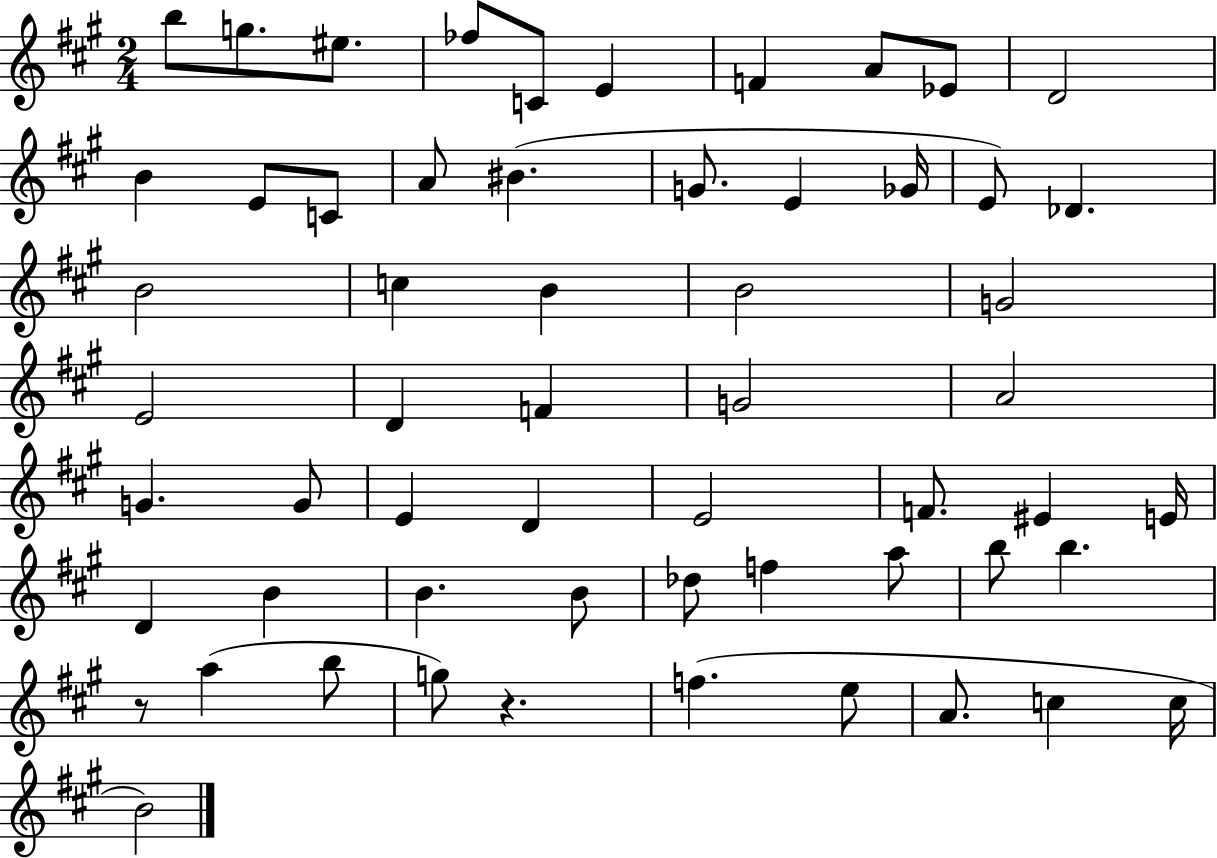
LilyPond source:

{
  \clef treble
  \numericTimeSignature
  \time 2/4
  \key a \major
  b''8 g''8. eis''8. | fes''8 c'8 e'4 | f'4 a'8 ees'8 | d'2 | \break b'4 e'8 c'8 | a'8 bis'4.( | g'8. e'4 ges'16 | e'8) des'4. | \break b'2 | c''4 b'4 | b'2 | g'2 | \break e'2 | d'4 f'4 | g'2 | a'2 | \break g'4. g'8 | e'4 d'4 | e'2 | f'8. eis'4 e'16 | \break d'4 b'4 | b'4. b'8 | des''8 f''4 a''8 | b''8 b''4. | \break r8 a''4( b''8 | g''8) r4. | f''4.( e''8 | a'8. c''4 c''16 | \break b'2) | \bar "|."
}